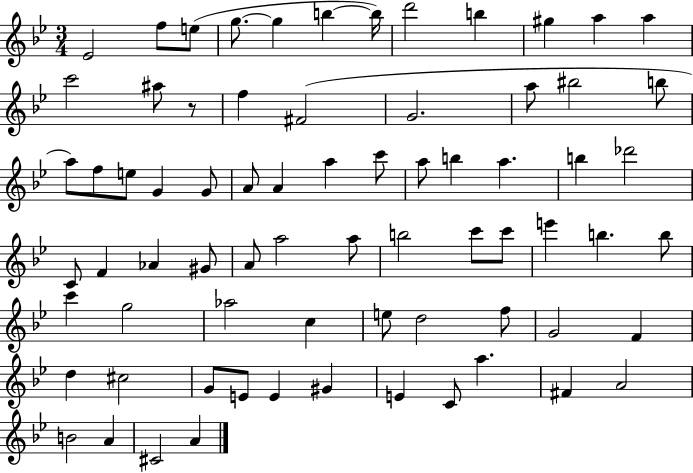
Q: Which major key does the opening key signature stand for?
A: Bb major